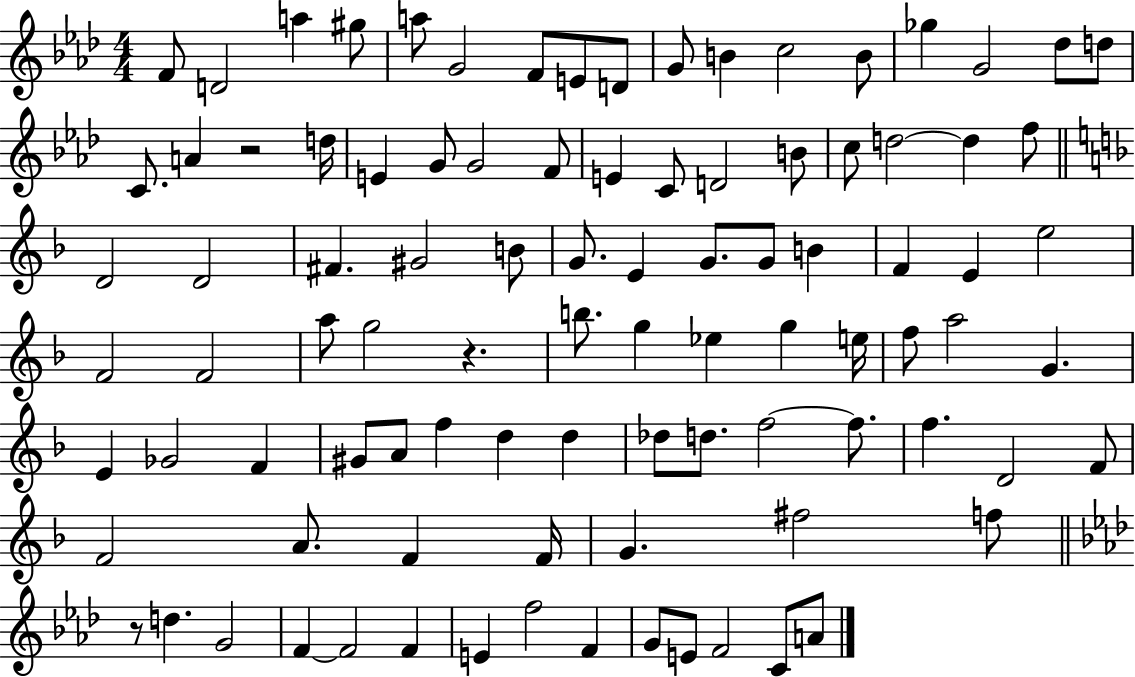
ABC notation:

X:1
T:
M:4/4
L:1/8
K:Ab
F =D4 =a2 ^g | =a G4 F =E =D | G =B2 c4 =B | _g2 =G4 d =d |
C3/2 =A2 z4 =d/2 | =E2 G G4 F | =E2 C =D4 =B | c =d4- =d2 f ||
K:F
D4 D4 | ^F3 ^G4 =B | G3/2 E2 G3/2 G =B2 | F2 E2 e4 |
F4 F4 | a g4 z3 | =b3/2 g2 _e2 g2 =e/2 | f a4 G3 |
E2 _G4 F2 | ^G A f2 d2 d2 | _d =d3/2 f4- f3/2 | f3 D4 F |
F4 A3/2 F2 F/2 | G3 ^f4 =f ||
K:Ab
z =d3 G4 | F2- F4 F2 | =E2 f4 F2 | G =E F4 C =A |]